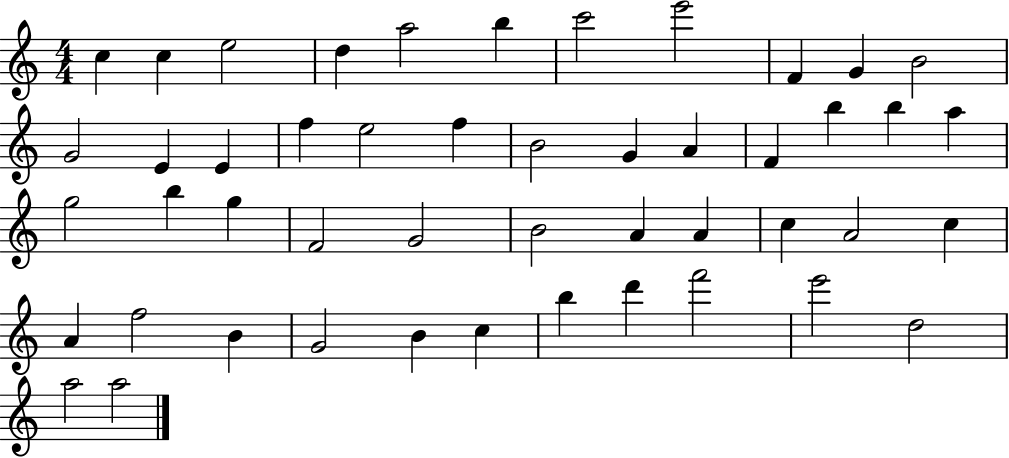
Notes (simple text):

C5/q C5/q E5/h D5/q A5/h B5/q C6/h E6/h F4/q G4/q B4/h G4/h E4/q E4/q F5/q E5/h F5/q B4/h G4/q A4/q F4/q B5/q B5/q A5/q G5/h B5/q G5/q F4/h G4/h B4/h A4/q A4/q C5/q A4/h C5/q A4/q F5/h B4/q G4/h B4/q C5/q B5/q D6/q F6/h E6/h D5/h A5/h A5/h